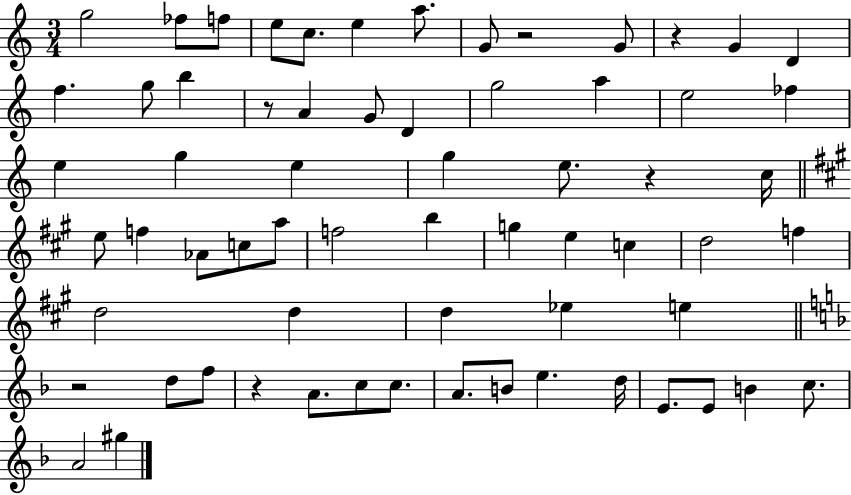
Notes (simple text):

G5/h Fb5/e F5/e E5/e C5/e. E5/q A5/e. G4/e R/h G4/e R/q G4/q D4/q F5/q. G5/e B5/q R/e A4/q G4/e D4/q G5/h A5/q E5/h Fb5/q E5/q G5/q E5/q G5/q E5/e. R/q C5/s E5/e F5/q Ab4/e C5/e A5/e F5/h B5/q G5/q E5/q C5/q D5/h F5/q D5/h D5/q D5/q Eb5/q E5/q R/h D5/e F5/e R/q A4/e. C5/e C5/e. A4/e. B4/e E5/q. D5/s E4/e. E4/e B4/q C5/e. A4/h G#5/q